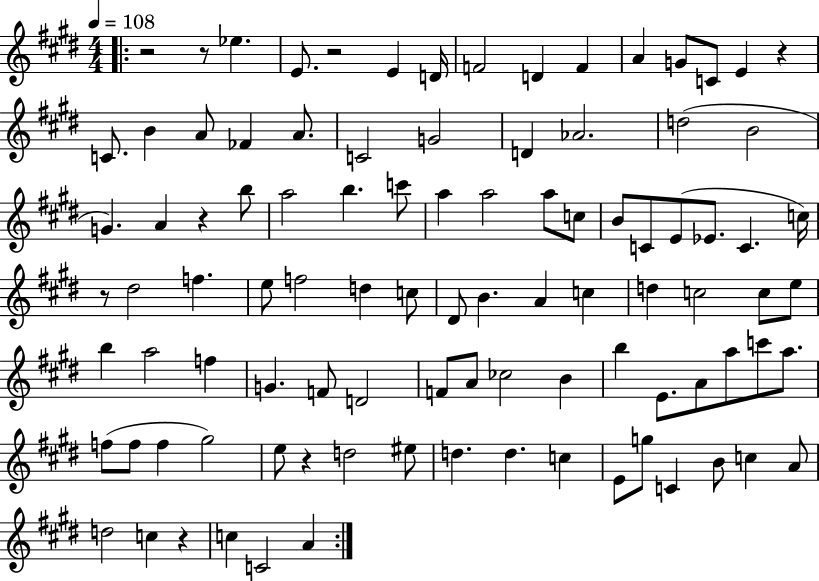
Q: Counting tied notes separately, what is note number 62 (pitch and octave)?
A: B4